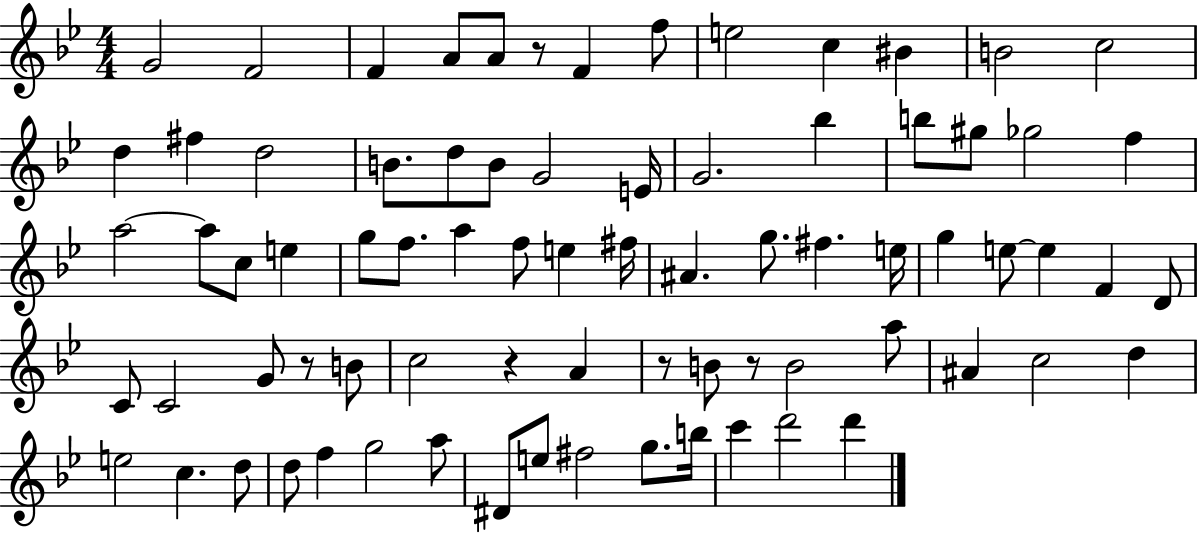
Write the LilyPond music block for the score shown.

{
  \clef treble
  \numericTimeSignature
  \time 4/4
  \key bes \major
  g'2 f'2 | f'4 a'8 a'8 r8 f'4 f''8 | e''2 c''4 bis'4 | b'2 c''2 | \break d''4 fis''4 d''2 | b'8. d''8 b'8 g'2 e'16 | g'2. bes''4 | b''8 gis''8 ges''2 f''4 | \break a''2~ a''8 c''8 e''4 | g''8 f''8. a''4 f''8 e''4 fis''16 | ais'4. g''8. fis''4. e''16 | g''4 e''8~ e''4 f'4 d'8 | \break c'8 c'2 g'8 r8 b'8 | c''2 r4 a'4 | r8 b'8 r8 b'2 a''8 | ais'4 c''2 d''4 | \break e''2 c''4. d''8 | d''8 f''4 g''2 a''8 | dis'8 e''8 fis''2 g''8. b''16 | c'''4 d'''2 d'''4 | \break \bar "|."
}